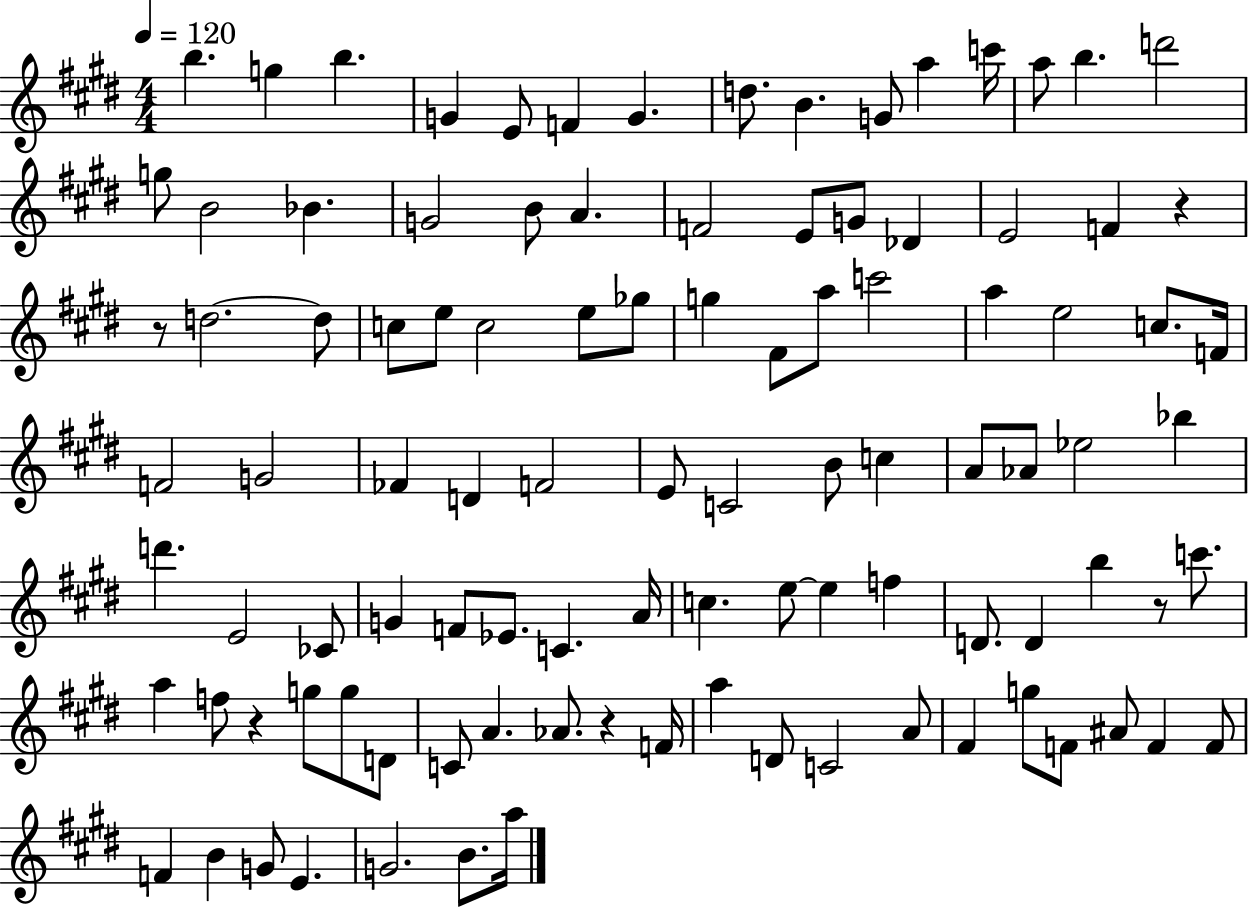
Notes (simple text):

B5/q. G5/q B5/q. G4/q E4/e F4/q G4/q. D5/e. B4/q. G4/e A5/q C6/s A5/e B5/q. D6/h G5/e B4/h Bb4/q. G4/h B4/e A4/q. F4/h E4/e G4/e Db4/q E4/h F4/q R/q R/e D5/h. D5/e C5/e E5/e C5/h E5/e Gb5/e G5/q F#4/e A5/e C6/h A5/q E5/h C5/e. F4/s F4/h G4/h Fb4/q D4/q F4/h E4/e C4/h B4/e C5/q A4/e Ab4/e Eb5/h Bb5/q D6/q. E4/h Cb4/e G4/q F4/e Eb4/e. C4/q. A4/s C5/q. E5/e E5/q F5/q D4/e. D4/q B5/q R/e C6/e. A5/q F5/e R/q G5/e G5/e D4/e C4/e A4/q. Ab4/e. R/q F4/s A5/q D4/e C4/h A4/e F#4/q G5/e F4/e A#4/e F4/q F4/e F4/q B4/q G4/e E4/q. G4/h. B4/e. A5/s